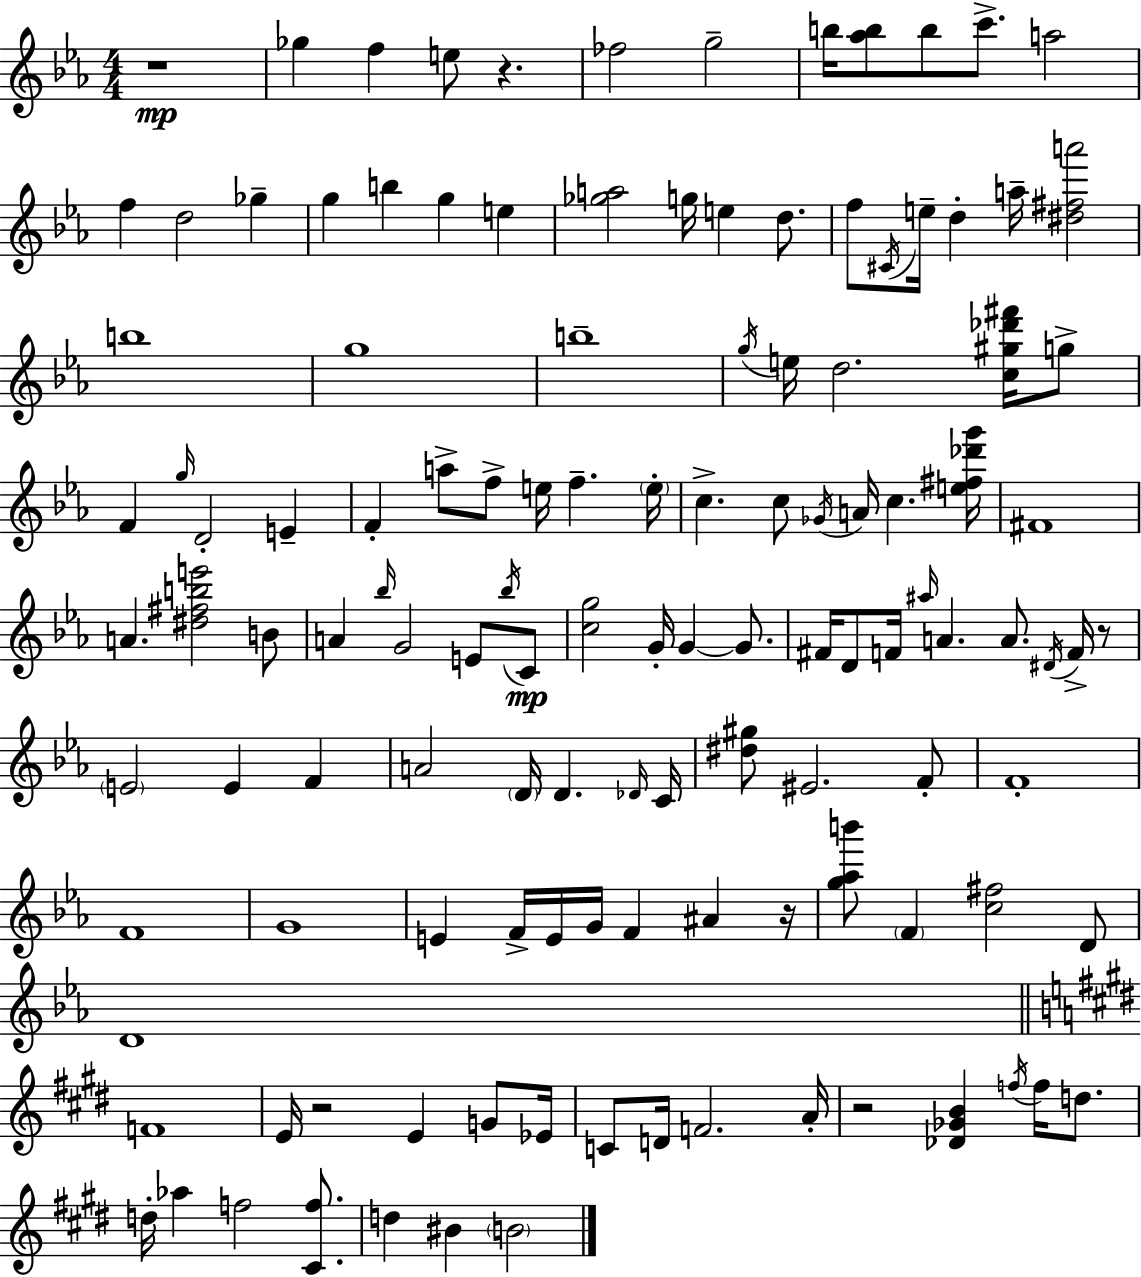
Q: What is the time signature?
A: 4/4